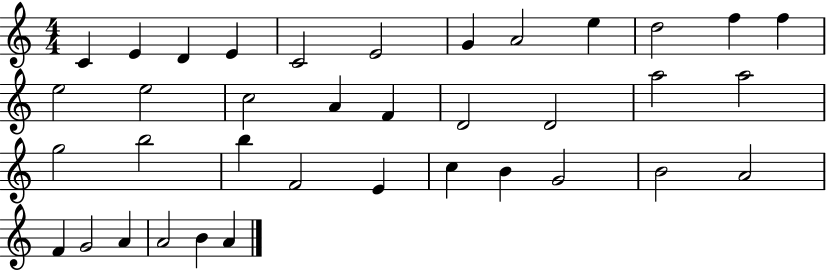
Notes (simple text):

C4/q E4/q D4/q E4/q C4/h E4/h G4/q A4/h E5/q D5/h F5/q F5/q E5/h E5/h C5/h A4/q F4/q D4/h D4/h A5/h A5/h G5/h B5/h B5/q F4/h E4/q C5/q B4/q G4/h B4/h A4/h F4/q G4/h A4/q A4/h B4/q A4/q